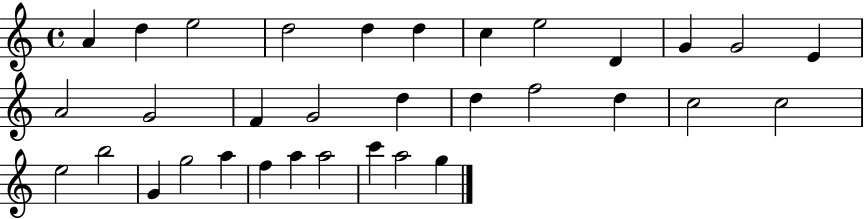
A4/q D5/q E5/h D5/h D5/q D5/q C5/q E5/h D4/q G4/q G4/h E4/q A4/h G4/h F4/q G4/h D5/q D5/q F5/h D5/q C5/h C5/h E5/h B5/h G4/q G5/h A5/q F5/q A5/q A5/h C6/q A5/h G5/q